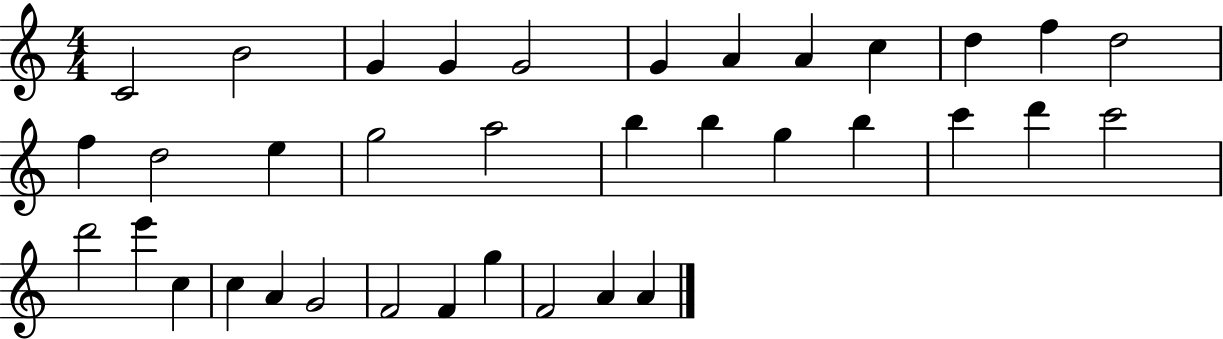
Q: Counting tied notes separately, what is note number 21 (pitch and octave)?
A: B5